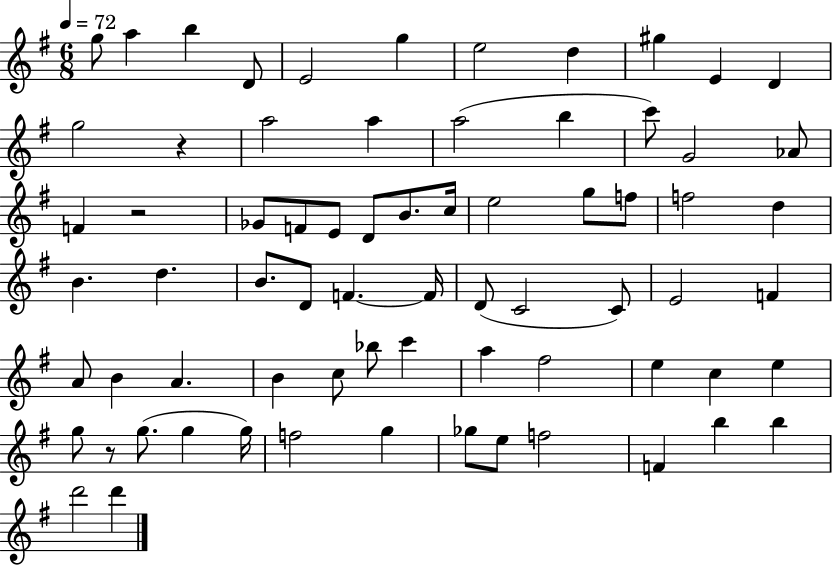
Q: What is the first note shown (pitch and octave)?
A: G5